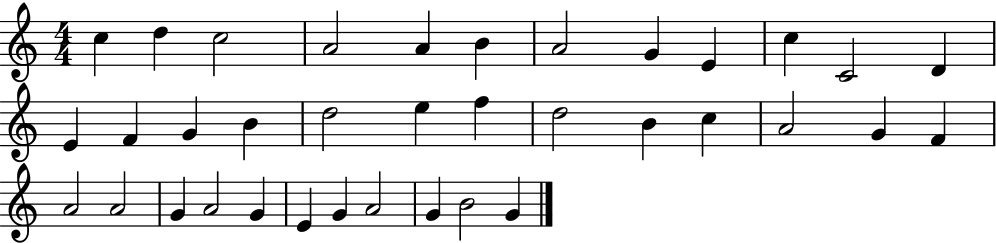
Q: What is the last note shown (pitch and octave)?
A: G4